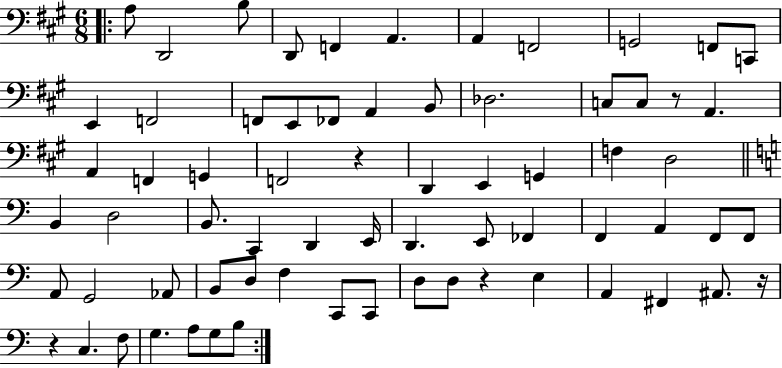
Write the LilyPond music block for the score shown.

{
  \clef bass
  \numericTimeSignature
  \time 6/8
  \key a \major
  \repeat volta 2 { \bar ".|:" a8 d,2 b8 | d,8 f,4 a,4. | a,4 f,2 | g,2 f,8 c,8 | \break e,4 f,2 | f,8 e,8 fes,8 a,4 b,8 | des2. | c8 c8 r8 a,4. | \break a,4 f,4 g,4 | f,2 r4 | d,4 e,4 g,4 | f4 d2 | \break \bar "||" \break \key c \major b,4 d2 | b,8. c,4 d,4 e,16 | d,4. e,8 fes,4 | f,4 a,4 f,8 f,8 | \break a,8 g,2 aes,8 | b,8 d8 f4 c,8 c,8 | d8 d8 r4 e4 | a,4 fis,4 ais,8. r16 | \break r4 c4. f8 | g4. a8 g8 b8 | }
}